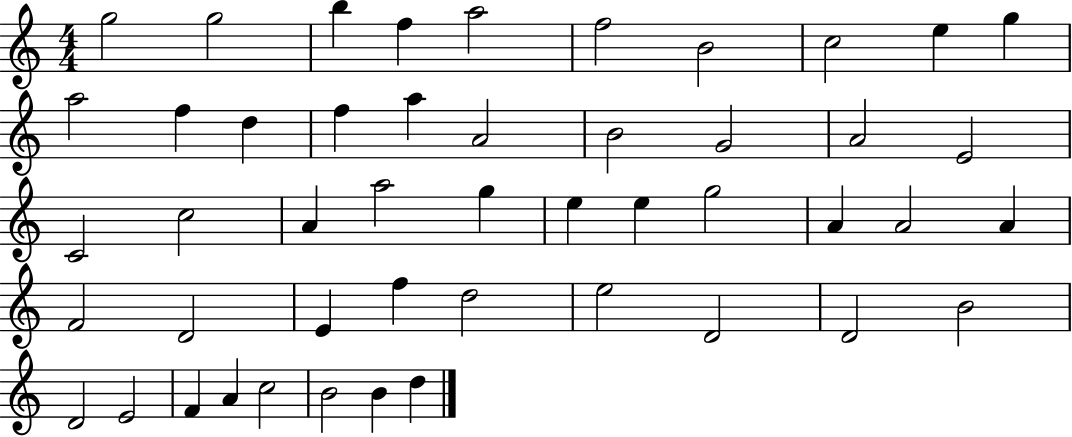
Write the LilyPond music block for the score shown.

{
  \clef treble
  \numericTimeSignature
  \time 4/4
  \key c \major
  g''2 g''2 | b''4 f''4 a''2 | f''2 b'2 | c''2 e''4 g''4 | \break a''2 f''4 d''4 | f''4 a''4 a'2 | b'2 g'2 | a'2 e'2 | \break c'2 c''2 | a'4 a''2 g''4 | e''4 e''4 g''2 | a'4 a'2 a'4 | \break f'2 d'2 | e'4 f''4 d''2 | e''2 d'2 | d'2 b'2 | \break d'2 e'2 | f'4 a'4 c''2 | b'2 b'4 d''4 | \bar "|."
}